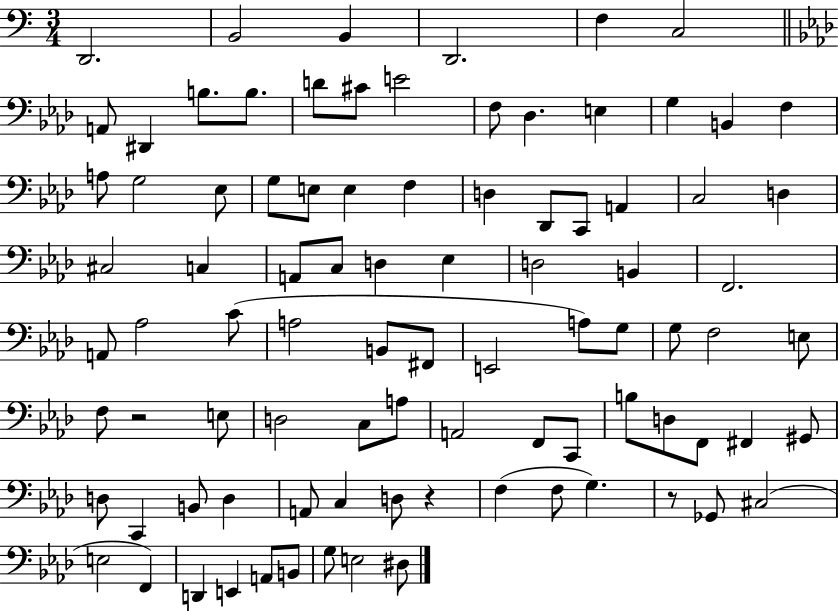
{
  \clef bass
  \numericTimeSignature
  \time 3/4
  \key c \major
  d,2. | b,2 b,4 | d,2. | f4 c2 | \break \bar "||" \break \key aes \major a,8 dis,4 b8. b8. | d'8 cis'8 e'2 | f8 des4. e4 | g4 b,4 f4 | \break a8 g2 ees8 | g8 e8 e4 f4 | d4 des,8 c,8 a,4 | c2 d4 | \break cis2 c4 | a,8 c8 d4 ees4 | d2 b,4 | f,2. | \break a,8 aes2 c'8( | a2 b,8 fis,8 | e,2 a8) g8 | g8 f2 e8 | \break f8 r2 e8 | d2 c8 a8 | a,2 f,8 c,8 | b8 d8 f,8 fis,4 gis,8 | \break d8 c,4 b,8 d4 | a,8 c4 d8 r4 | f4( f8 g4.) | r8 ges,8 cis2( | \break e2 f,4) | d,4 e,4 a,8 b,8 | g8 e2 dis8 | \bar "|."
}